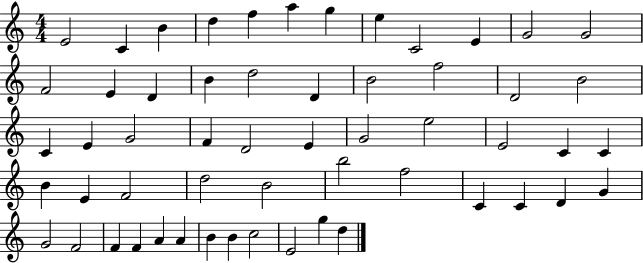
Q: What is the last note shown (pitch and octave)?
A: D5